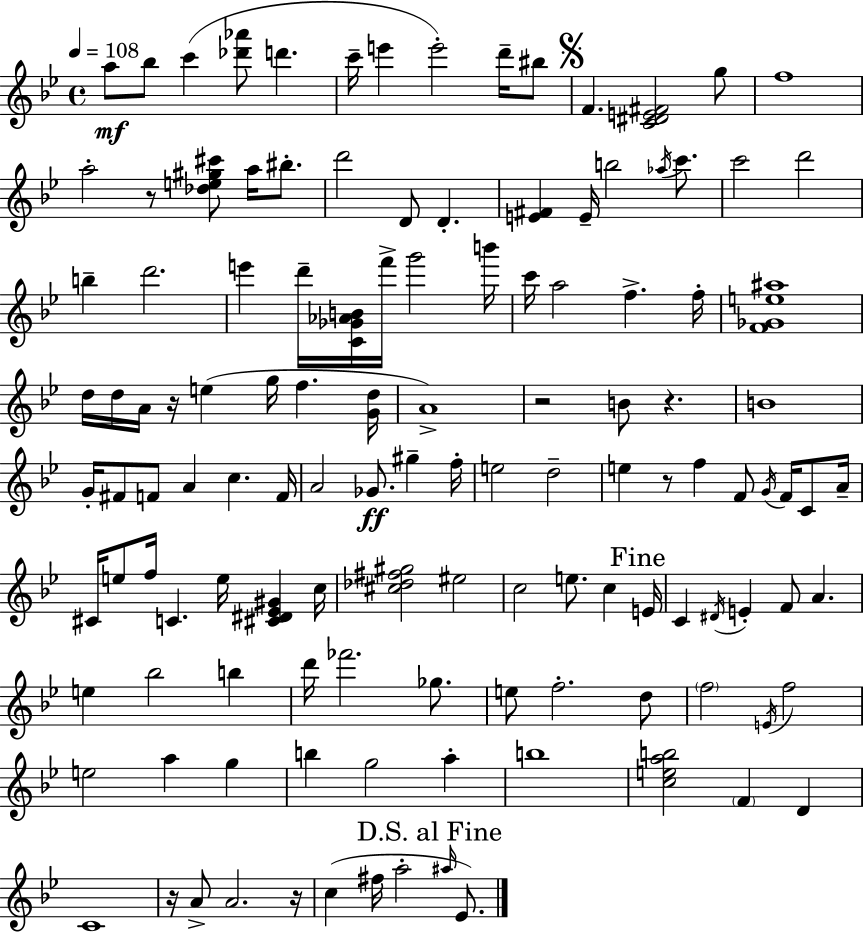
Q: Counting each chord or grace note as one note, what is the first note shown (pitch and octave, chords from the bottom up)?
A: A5